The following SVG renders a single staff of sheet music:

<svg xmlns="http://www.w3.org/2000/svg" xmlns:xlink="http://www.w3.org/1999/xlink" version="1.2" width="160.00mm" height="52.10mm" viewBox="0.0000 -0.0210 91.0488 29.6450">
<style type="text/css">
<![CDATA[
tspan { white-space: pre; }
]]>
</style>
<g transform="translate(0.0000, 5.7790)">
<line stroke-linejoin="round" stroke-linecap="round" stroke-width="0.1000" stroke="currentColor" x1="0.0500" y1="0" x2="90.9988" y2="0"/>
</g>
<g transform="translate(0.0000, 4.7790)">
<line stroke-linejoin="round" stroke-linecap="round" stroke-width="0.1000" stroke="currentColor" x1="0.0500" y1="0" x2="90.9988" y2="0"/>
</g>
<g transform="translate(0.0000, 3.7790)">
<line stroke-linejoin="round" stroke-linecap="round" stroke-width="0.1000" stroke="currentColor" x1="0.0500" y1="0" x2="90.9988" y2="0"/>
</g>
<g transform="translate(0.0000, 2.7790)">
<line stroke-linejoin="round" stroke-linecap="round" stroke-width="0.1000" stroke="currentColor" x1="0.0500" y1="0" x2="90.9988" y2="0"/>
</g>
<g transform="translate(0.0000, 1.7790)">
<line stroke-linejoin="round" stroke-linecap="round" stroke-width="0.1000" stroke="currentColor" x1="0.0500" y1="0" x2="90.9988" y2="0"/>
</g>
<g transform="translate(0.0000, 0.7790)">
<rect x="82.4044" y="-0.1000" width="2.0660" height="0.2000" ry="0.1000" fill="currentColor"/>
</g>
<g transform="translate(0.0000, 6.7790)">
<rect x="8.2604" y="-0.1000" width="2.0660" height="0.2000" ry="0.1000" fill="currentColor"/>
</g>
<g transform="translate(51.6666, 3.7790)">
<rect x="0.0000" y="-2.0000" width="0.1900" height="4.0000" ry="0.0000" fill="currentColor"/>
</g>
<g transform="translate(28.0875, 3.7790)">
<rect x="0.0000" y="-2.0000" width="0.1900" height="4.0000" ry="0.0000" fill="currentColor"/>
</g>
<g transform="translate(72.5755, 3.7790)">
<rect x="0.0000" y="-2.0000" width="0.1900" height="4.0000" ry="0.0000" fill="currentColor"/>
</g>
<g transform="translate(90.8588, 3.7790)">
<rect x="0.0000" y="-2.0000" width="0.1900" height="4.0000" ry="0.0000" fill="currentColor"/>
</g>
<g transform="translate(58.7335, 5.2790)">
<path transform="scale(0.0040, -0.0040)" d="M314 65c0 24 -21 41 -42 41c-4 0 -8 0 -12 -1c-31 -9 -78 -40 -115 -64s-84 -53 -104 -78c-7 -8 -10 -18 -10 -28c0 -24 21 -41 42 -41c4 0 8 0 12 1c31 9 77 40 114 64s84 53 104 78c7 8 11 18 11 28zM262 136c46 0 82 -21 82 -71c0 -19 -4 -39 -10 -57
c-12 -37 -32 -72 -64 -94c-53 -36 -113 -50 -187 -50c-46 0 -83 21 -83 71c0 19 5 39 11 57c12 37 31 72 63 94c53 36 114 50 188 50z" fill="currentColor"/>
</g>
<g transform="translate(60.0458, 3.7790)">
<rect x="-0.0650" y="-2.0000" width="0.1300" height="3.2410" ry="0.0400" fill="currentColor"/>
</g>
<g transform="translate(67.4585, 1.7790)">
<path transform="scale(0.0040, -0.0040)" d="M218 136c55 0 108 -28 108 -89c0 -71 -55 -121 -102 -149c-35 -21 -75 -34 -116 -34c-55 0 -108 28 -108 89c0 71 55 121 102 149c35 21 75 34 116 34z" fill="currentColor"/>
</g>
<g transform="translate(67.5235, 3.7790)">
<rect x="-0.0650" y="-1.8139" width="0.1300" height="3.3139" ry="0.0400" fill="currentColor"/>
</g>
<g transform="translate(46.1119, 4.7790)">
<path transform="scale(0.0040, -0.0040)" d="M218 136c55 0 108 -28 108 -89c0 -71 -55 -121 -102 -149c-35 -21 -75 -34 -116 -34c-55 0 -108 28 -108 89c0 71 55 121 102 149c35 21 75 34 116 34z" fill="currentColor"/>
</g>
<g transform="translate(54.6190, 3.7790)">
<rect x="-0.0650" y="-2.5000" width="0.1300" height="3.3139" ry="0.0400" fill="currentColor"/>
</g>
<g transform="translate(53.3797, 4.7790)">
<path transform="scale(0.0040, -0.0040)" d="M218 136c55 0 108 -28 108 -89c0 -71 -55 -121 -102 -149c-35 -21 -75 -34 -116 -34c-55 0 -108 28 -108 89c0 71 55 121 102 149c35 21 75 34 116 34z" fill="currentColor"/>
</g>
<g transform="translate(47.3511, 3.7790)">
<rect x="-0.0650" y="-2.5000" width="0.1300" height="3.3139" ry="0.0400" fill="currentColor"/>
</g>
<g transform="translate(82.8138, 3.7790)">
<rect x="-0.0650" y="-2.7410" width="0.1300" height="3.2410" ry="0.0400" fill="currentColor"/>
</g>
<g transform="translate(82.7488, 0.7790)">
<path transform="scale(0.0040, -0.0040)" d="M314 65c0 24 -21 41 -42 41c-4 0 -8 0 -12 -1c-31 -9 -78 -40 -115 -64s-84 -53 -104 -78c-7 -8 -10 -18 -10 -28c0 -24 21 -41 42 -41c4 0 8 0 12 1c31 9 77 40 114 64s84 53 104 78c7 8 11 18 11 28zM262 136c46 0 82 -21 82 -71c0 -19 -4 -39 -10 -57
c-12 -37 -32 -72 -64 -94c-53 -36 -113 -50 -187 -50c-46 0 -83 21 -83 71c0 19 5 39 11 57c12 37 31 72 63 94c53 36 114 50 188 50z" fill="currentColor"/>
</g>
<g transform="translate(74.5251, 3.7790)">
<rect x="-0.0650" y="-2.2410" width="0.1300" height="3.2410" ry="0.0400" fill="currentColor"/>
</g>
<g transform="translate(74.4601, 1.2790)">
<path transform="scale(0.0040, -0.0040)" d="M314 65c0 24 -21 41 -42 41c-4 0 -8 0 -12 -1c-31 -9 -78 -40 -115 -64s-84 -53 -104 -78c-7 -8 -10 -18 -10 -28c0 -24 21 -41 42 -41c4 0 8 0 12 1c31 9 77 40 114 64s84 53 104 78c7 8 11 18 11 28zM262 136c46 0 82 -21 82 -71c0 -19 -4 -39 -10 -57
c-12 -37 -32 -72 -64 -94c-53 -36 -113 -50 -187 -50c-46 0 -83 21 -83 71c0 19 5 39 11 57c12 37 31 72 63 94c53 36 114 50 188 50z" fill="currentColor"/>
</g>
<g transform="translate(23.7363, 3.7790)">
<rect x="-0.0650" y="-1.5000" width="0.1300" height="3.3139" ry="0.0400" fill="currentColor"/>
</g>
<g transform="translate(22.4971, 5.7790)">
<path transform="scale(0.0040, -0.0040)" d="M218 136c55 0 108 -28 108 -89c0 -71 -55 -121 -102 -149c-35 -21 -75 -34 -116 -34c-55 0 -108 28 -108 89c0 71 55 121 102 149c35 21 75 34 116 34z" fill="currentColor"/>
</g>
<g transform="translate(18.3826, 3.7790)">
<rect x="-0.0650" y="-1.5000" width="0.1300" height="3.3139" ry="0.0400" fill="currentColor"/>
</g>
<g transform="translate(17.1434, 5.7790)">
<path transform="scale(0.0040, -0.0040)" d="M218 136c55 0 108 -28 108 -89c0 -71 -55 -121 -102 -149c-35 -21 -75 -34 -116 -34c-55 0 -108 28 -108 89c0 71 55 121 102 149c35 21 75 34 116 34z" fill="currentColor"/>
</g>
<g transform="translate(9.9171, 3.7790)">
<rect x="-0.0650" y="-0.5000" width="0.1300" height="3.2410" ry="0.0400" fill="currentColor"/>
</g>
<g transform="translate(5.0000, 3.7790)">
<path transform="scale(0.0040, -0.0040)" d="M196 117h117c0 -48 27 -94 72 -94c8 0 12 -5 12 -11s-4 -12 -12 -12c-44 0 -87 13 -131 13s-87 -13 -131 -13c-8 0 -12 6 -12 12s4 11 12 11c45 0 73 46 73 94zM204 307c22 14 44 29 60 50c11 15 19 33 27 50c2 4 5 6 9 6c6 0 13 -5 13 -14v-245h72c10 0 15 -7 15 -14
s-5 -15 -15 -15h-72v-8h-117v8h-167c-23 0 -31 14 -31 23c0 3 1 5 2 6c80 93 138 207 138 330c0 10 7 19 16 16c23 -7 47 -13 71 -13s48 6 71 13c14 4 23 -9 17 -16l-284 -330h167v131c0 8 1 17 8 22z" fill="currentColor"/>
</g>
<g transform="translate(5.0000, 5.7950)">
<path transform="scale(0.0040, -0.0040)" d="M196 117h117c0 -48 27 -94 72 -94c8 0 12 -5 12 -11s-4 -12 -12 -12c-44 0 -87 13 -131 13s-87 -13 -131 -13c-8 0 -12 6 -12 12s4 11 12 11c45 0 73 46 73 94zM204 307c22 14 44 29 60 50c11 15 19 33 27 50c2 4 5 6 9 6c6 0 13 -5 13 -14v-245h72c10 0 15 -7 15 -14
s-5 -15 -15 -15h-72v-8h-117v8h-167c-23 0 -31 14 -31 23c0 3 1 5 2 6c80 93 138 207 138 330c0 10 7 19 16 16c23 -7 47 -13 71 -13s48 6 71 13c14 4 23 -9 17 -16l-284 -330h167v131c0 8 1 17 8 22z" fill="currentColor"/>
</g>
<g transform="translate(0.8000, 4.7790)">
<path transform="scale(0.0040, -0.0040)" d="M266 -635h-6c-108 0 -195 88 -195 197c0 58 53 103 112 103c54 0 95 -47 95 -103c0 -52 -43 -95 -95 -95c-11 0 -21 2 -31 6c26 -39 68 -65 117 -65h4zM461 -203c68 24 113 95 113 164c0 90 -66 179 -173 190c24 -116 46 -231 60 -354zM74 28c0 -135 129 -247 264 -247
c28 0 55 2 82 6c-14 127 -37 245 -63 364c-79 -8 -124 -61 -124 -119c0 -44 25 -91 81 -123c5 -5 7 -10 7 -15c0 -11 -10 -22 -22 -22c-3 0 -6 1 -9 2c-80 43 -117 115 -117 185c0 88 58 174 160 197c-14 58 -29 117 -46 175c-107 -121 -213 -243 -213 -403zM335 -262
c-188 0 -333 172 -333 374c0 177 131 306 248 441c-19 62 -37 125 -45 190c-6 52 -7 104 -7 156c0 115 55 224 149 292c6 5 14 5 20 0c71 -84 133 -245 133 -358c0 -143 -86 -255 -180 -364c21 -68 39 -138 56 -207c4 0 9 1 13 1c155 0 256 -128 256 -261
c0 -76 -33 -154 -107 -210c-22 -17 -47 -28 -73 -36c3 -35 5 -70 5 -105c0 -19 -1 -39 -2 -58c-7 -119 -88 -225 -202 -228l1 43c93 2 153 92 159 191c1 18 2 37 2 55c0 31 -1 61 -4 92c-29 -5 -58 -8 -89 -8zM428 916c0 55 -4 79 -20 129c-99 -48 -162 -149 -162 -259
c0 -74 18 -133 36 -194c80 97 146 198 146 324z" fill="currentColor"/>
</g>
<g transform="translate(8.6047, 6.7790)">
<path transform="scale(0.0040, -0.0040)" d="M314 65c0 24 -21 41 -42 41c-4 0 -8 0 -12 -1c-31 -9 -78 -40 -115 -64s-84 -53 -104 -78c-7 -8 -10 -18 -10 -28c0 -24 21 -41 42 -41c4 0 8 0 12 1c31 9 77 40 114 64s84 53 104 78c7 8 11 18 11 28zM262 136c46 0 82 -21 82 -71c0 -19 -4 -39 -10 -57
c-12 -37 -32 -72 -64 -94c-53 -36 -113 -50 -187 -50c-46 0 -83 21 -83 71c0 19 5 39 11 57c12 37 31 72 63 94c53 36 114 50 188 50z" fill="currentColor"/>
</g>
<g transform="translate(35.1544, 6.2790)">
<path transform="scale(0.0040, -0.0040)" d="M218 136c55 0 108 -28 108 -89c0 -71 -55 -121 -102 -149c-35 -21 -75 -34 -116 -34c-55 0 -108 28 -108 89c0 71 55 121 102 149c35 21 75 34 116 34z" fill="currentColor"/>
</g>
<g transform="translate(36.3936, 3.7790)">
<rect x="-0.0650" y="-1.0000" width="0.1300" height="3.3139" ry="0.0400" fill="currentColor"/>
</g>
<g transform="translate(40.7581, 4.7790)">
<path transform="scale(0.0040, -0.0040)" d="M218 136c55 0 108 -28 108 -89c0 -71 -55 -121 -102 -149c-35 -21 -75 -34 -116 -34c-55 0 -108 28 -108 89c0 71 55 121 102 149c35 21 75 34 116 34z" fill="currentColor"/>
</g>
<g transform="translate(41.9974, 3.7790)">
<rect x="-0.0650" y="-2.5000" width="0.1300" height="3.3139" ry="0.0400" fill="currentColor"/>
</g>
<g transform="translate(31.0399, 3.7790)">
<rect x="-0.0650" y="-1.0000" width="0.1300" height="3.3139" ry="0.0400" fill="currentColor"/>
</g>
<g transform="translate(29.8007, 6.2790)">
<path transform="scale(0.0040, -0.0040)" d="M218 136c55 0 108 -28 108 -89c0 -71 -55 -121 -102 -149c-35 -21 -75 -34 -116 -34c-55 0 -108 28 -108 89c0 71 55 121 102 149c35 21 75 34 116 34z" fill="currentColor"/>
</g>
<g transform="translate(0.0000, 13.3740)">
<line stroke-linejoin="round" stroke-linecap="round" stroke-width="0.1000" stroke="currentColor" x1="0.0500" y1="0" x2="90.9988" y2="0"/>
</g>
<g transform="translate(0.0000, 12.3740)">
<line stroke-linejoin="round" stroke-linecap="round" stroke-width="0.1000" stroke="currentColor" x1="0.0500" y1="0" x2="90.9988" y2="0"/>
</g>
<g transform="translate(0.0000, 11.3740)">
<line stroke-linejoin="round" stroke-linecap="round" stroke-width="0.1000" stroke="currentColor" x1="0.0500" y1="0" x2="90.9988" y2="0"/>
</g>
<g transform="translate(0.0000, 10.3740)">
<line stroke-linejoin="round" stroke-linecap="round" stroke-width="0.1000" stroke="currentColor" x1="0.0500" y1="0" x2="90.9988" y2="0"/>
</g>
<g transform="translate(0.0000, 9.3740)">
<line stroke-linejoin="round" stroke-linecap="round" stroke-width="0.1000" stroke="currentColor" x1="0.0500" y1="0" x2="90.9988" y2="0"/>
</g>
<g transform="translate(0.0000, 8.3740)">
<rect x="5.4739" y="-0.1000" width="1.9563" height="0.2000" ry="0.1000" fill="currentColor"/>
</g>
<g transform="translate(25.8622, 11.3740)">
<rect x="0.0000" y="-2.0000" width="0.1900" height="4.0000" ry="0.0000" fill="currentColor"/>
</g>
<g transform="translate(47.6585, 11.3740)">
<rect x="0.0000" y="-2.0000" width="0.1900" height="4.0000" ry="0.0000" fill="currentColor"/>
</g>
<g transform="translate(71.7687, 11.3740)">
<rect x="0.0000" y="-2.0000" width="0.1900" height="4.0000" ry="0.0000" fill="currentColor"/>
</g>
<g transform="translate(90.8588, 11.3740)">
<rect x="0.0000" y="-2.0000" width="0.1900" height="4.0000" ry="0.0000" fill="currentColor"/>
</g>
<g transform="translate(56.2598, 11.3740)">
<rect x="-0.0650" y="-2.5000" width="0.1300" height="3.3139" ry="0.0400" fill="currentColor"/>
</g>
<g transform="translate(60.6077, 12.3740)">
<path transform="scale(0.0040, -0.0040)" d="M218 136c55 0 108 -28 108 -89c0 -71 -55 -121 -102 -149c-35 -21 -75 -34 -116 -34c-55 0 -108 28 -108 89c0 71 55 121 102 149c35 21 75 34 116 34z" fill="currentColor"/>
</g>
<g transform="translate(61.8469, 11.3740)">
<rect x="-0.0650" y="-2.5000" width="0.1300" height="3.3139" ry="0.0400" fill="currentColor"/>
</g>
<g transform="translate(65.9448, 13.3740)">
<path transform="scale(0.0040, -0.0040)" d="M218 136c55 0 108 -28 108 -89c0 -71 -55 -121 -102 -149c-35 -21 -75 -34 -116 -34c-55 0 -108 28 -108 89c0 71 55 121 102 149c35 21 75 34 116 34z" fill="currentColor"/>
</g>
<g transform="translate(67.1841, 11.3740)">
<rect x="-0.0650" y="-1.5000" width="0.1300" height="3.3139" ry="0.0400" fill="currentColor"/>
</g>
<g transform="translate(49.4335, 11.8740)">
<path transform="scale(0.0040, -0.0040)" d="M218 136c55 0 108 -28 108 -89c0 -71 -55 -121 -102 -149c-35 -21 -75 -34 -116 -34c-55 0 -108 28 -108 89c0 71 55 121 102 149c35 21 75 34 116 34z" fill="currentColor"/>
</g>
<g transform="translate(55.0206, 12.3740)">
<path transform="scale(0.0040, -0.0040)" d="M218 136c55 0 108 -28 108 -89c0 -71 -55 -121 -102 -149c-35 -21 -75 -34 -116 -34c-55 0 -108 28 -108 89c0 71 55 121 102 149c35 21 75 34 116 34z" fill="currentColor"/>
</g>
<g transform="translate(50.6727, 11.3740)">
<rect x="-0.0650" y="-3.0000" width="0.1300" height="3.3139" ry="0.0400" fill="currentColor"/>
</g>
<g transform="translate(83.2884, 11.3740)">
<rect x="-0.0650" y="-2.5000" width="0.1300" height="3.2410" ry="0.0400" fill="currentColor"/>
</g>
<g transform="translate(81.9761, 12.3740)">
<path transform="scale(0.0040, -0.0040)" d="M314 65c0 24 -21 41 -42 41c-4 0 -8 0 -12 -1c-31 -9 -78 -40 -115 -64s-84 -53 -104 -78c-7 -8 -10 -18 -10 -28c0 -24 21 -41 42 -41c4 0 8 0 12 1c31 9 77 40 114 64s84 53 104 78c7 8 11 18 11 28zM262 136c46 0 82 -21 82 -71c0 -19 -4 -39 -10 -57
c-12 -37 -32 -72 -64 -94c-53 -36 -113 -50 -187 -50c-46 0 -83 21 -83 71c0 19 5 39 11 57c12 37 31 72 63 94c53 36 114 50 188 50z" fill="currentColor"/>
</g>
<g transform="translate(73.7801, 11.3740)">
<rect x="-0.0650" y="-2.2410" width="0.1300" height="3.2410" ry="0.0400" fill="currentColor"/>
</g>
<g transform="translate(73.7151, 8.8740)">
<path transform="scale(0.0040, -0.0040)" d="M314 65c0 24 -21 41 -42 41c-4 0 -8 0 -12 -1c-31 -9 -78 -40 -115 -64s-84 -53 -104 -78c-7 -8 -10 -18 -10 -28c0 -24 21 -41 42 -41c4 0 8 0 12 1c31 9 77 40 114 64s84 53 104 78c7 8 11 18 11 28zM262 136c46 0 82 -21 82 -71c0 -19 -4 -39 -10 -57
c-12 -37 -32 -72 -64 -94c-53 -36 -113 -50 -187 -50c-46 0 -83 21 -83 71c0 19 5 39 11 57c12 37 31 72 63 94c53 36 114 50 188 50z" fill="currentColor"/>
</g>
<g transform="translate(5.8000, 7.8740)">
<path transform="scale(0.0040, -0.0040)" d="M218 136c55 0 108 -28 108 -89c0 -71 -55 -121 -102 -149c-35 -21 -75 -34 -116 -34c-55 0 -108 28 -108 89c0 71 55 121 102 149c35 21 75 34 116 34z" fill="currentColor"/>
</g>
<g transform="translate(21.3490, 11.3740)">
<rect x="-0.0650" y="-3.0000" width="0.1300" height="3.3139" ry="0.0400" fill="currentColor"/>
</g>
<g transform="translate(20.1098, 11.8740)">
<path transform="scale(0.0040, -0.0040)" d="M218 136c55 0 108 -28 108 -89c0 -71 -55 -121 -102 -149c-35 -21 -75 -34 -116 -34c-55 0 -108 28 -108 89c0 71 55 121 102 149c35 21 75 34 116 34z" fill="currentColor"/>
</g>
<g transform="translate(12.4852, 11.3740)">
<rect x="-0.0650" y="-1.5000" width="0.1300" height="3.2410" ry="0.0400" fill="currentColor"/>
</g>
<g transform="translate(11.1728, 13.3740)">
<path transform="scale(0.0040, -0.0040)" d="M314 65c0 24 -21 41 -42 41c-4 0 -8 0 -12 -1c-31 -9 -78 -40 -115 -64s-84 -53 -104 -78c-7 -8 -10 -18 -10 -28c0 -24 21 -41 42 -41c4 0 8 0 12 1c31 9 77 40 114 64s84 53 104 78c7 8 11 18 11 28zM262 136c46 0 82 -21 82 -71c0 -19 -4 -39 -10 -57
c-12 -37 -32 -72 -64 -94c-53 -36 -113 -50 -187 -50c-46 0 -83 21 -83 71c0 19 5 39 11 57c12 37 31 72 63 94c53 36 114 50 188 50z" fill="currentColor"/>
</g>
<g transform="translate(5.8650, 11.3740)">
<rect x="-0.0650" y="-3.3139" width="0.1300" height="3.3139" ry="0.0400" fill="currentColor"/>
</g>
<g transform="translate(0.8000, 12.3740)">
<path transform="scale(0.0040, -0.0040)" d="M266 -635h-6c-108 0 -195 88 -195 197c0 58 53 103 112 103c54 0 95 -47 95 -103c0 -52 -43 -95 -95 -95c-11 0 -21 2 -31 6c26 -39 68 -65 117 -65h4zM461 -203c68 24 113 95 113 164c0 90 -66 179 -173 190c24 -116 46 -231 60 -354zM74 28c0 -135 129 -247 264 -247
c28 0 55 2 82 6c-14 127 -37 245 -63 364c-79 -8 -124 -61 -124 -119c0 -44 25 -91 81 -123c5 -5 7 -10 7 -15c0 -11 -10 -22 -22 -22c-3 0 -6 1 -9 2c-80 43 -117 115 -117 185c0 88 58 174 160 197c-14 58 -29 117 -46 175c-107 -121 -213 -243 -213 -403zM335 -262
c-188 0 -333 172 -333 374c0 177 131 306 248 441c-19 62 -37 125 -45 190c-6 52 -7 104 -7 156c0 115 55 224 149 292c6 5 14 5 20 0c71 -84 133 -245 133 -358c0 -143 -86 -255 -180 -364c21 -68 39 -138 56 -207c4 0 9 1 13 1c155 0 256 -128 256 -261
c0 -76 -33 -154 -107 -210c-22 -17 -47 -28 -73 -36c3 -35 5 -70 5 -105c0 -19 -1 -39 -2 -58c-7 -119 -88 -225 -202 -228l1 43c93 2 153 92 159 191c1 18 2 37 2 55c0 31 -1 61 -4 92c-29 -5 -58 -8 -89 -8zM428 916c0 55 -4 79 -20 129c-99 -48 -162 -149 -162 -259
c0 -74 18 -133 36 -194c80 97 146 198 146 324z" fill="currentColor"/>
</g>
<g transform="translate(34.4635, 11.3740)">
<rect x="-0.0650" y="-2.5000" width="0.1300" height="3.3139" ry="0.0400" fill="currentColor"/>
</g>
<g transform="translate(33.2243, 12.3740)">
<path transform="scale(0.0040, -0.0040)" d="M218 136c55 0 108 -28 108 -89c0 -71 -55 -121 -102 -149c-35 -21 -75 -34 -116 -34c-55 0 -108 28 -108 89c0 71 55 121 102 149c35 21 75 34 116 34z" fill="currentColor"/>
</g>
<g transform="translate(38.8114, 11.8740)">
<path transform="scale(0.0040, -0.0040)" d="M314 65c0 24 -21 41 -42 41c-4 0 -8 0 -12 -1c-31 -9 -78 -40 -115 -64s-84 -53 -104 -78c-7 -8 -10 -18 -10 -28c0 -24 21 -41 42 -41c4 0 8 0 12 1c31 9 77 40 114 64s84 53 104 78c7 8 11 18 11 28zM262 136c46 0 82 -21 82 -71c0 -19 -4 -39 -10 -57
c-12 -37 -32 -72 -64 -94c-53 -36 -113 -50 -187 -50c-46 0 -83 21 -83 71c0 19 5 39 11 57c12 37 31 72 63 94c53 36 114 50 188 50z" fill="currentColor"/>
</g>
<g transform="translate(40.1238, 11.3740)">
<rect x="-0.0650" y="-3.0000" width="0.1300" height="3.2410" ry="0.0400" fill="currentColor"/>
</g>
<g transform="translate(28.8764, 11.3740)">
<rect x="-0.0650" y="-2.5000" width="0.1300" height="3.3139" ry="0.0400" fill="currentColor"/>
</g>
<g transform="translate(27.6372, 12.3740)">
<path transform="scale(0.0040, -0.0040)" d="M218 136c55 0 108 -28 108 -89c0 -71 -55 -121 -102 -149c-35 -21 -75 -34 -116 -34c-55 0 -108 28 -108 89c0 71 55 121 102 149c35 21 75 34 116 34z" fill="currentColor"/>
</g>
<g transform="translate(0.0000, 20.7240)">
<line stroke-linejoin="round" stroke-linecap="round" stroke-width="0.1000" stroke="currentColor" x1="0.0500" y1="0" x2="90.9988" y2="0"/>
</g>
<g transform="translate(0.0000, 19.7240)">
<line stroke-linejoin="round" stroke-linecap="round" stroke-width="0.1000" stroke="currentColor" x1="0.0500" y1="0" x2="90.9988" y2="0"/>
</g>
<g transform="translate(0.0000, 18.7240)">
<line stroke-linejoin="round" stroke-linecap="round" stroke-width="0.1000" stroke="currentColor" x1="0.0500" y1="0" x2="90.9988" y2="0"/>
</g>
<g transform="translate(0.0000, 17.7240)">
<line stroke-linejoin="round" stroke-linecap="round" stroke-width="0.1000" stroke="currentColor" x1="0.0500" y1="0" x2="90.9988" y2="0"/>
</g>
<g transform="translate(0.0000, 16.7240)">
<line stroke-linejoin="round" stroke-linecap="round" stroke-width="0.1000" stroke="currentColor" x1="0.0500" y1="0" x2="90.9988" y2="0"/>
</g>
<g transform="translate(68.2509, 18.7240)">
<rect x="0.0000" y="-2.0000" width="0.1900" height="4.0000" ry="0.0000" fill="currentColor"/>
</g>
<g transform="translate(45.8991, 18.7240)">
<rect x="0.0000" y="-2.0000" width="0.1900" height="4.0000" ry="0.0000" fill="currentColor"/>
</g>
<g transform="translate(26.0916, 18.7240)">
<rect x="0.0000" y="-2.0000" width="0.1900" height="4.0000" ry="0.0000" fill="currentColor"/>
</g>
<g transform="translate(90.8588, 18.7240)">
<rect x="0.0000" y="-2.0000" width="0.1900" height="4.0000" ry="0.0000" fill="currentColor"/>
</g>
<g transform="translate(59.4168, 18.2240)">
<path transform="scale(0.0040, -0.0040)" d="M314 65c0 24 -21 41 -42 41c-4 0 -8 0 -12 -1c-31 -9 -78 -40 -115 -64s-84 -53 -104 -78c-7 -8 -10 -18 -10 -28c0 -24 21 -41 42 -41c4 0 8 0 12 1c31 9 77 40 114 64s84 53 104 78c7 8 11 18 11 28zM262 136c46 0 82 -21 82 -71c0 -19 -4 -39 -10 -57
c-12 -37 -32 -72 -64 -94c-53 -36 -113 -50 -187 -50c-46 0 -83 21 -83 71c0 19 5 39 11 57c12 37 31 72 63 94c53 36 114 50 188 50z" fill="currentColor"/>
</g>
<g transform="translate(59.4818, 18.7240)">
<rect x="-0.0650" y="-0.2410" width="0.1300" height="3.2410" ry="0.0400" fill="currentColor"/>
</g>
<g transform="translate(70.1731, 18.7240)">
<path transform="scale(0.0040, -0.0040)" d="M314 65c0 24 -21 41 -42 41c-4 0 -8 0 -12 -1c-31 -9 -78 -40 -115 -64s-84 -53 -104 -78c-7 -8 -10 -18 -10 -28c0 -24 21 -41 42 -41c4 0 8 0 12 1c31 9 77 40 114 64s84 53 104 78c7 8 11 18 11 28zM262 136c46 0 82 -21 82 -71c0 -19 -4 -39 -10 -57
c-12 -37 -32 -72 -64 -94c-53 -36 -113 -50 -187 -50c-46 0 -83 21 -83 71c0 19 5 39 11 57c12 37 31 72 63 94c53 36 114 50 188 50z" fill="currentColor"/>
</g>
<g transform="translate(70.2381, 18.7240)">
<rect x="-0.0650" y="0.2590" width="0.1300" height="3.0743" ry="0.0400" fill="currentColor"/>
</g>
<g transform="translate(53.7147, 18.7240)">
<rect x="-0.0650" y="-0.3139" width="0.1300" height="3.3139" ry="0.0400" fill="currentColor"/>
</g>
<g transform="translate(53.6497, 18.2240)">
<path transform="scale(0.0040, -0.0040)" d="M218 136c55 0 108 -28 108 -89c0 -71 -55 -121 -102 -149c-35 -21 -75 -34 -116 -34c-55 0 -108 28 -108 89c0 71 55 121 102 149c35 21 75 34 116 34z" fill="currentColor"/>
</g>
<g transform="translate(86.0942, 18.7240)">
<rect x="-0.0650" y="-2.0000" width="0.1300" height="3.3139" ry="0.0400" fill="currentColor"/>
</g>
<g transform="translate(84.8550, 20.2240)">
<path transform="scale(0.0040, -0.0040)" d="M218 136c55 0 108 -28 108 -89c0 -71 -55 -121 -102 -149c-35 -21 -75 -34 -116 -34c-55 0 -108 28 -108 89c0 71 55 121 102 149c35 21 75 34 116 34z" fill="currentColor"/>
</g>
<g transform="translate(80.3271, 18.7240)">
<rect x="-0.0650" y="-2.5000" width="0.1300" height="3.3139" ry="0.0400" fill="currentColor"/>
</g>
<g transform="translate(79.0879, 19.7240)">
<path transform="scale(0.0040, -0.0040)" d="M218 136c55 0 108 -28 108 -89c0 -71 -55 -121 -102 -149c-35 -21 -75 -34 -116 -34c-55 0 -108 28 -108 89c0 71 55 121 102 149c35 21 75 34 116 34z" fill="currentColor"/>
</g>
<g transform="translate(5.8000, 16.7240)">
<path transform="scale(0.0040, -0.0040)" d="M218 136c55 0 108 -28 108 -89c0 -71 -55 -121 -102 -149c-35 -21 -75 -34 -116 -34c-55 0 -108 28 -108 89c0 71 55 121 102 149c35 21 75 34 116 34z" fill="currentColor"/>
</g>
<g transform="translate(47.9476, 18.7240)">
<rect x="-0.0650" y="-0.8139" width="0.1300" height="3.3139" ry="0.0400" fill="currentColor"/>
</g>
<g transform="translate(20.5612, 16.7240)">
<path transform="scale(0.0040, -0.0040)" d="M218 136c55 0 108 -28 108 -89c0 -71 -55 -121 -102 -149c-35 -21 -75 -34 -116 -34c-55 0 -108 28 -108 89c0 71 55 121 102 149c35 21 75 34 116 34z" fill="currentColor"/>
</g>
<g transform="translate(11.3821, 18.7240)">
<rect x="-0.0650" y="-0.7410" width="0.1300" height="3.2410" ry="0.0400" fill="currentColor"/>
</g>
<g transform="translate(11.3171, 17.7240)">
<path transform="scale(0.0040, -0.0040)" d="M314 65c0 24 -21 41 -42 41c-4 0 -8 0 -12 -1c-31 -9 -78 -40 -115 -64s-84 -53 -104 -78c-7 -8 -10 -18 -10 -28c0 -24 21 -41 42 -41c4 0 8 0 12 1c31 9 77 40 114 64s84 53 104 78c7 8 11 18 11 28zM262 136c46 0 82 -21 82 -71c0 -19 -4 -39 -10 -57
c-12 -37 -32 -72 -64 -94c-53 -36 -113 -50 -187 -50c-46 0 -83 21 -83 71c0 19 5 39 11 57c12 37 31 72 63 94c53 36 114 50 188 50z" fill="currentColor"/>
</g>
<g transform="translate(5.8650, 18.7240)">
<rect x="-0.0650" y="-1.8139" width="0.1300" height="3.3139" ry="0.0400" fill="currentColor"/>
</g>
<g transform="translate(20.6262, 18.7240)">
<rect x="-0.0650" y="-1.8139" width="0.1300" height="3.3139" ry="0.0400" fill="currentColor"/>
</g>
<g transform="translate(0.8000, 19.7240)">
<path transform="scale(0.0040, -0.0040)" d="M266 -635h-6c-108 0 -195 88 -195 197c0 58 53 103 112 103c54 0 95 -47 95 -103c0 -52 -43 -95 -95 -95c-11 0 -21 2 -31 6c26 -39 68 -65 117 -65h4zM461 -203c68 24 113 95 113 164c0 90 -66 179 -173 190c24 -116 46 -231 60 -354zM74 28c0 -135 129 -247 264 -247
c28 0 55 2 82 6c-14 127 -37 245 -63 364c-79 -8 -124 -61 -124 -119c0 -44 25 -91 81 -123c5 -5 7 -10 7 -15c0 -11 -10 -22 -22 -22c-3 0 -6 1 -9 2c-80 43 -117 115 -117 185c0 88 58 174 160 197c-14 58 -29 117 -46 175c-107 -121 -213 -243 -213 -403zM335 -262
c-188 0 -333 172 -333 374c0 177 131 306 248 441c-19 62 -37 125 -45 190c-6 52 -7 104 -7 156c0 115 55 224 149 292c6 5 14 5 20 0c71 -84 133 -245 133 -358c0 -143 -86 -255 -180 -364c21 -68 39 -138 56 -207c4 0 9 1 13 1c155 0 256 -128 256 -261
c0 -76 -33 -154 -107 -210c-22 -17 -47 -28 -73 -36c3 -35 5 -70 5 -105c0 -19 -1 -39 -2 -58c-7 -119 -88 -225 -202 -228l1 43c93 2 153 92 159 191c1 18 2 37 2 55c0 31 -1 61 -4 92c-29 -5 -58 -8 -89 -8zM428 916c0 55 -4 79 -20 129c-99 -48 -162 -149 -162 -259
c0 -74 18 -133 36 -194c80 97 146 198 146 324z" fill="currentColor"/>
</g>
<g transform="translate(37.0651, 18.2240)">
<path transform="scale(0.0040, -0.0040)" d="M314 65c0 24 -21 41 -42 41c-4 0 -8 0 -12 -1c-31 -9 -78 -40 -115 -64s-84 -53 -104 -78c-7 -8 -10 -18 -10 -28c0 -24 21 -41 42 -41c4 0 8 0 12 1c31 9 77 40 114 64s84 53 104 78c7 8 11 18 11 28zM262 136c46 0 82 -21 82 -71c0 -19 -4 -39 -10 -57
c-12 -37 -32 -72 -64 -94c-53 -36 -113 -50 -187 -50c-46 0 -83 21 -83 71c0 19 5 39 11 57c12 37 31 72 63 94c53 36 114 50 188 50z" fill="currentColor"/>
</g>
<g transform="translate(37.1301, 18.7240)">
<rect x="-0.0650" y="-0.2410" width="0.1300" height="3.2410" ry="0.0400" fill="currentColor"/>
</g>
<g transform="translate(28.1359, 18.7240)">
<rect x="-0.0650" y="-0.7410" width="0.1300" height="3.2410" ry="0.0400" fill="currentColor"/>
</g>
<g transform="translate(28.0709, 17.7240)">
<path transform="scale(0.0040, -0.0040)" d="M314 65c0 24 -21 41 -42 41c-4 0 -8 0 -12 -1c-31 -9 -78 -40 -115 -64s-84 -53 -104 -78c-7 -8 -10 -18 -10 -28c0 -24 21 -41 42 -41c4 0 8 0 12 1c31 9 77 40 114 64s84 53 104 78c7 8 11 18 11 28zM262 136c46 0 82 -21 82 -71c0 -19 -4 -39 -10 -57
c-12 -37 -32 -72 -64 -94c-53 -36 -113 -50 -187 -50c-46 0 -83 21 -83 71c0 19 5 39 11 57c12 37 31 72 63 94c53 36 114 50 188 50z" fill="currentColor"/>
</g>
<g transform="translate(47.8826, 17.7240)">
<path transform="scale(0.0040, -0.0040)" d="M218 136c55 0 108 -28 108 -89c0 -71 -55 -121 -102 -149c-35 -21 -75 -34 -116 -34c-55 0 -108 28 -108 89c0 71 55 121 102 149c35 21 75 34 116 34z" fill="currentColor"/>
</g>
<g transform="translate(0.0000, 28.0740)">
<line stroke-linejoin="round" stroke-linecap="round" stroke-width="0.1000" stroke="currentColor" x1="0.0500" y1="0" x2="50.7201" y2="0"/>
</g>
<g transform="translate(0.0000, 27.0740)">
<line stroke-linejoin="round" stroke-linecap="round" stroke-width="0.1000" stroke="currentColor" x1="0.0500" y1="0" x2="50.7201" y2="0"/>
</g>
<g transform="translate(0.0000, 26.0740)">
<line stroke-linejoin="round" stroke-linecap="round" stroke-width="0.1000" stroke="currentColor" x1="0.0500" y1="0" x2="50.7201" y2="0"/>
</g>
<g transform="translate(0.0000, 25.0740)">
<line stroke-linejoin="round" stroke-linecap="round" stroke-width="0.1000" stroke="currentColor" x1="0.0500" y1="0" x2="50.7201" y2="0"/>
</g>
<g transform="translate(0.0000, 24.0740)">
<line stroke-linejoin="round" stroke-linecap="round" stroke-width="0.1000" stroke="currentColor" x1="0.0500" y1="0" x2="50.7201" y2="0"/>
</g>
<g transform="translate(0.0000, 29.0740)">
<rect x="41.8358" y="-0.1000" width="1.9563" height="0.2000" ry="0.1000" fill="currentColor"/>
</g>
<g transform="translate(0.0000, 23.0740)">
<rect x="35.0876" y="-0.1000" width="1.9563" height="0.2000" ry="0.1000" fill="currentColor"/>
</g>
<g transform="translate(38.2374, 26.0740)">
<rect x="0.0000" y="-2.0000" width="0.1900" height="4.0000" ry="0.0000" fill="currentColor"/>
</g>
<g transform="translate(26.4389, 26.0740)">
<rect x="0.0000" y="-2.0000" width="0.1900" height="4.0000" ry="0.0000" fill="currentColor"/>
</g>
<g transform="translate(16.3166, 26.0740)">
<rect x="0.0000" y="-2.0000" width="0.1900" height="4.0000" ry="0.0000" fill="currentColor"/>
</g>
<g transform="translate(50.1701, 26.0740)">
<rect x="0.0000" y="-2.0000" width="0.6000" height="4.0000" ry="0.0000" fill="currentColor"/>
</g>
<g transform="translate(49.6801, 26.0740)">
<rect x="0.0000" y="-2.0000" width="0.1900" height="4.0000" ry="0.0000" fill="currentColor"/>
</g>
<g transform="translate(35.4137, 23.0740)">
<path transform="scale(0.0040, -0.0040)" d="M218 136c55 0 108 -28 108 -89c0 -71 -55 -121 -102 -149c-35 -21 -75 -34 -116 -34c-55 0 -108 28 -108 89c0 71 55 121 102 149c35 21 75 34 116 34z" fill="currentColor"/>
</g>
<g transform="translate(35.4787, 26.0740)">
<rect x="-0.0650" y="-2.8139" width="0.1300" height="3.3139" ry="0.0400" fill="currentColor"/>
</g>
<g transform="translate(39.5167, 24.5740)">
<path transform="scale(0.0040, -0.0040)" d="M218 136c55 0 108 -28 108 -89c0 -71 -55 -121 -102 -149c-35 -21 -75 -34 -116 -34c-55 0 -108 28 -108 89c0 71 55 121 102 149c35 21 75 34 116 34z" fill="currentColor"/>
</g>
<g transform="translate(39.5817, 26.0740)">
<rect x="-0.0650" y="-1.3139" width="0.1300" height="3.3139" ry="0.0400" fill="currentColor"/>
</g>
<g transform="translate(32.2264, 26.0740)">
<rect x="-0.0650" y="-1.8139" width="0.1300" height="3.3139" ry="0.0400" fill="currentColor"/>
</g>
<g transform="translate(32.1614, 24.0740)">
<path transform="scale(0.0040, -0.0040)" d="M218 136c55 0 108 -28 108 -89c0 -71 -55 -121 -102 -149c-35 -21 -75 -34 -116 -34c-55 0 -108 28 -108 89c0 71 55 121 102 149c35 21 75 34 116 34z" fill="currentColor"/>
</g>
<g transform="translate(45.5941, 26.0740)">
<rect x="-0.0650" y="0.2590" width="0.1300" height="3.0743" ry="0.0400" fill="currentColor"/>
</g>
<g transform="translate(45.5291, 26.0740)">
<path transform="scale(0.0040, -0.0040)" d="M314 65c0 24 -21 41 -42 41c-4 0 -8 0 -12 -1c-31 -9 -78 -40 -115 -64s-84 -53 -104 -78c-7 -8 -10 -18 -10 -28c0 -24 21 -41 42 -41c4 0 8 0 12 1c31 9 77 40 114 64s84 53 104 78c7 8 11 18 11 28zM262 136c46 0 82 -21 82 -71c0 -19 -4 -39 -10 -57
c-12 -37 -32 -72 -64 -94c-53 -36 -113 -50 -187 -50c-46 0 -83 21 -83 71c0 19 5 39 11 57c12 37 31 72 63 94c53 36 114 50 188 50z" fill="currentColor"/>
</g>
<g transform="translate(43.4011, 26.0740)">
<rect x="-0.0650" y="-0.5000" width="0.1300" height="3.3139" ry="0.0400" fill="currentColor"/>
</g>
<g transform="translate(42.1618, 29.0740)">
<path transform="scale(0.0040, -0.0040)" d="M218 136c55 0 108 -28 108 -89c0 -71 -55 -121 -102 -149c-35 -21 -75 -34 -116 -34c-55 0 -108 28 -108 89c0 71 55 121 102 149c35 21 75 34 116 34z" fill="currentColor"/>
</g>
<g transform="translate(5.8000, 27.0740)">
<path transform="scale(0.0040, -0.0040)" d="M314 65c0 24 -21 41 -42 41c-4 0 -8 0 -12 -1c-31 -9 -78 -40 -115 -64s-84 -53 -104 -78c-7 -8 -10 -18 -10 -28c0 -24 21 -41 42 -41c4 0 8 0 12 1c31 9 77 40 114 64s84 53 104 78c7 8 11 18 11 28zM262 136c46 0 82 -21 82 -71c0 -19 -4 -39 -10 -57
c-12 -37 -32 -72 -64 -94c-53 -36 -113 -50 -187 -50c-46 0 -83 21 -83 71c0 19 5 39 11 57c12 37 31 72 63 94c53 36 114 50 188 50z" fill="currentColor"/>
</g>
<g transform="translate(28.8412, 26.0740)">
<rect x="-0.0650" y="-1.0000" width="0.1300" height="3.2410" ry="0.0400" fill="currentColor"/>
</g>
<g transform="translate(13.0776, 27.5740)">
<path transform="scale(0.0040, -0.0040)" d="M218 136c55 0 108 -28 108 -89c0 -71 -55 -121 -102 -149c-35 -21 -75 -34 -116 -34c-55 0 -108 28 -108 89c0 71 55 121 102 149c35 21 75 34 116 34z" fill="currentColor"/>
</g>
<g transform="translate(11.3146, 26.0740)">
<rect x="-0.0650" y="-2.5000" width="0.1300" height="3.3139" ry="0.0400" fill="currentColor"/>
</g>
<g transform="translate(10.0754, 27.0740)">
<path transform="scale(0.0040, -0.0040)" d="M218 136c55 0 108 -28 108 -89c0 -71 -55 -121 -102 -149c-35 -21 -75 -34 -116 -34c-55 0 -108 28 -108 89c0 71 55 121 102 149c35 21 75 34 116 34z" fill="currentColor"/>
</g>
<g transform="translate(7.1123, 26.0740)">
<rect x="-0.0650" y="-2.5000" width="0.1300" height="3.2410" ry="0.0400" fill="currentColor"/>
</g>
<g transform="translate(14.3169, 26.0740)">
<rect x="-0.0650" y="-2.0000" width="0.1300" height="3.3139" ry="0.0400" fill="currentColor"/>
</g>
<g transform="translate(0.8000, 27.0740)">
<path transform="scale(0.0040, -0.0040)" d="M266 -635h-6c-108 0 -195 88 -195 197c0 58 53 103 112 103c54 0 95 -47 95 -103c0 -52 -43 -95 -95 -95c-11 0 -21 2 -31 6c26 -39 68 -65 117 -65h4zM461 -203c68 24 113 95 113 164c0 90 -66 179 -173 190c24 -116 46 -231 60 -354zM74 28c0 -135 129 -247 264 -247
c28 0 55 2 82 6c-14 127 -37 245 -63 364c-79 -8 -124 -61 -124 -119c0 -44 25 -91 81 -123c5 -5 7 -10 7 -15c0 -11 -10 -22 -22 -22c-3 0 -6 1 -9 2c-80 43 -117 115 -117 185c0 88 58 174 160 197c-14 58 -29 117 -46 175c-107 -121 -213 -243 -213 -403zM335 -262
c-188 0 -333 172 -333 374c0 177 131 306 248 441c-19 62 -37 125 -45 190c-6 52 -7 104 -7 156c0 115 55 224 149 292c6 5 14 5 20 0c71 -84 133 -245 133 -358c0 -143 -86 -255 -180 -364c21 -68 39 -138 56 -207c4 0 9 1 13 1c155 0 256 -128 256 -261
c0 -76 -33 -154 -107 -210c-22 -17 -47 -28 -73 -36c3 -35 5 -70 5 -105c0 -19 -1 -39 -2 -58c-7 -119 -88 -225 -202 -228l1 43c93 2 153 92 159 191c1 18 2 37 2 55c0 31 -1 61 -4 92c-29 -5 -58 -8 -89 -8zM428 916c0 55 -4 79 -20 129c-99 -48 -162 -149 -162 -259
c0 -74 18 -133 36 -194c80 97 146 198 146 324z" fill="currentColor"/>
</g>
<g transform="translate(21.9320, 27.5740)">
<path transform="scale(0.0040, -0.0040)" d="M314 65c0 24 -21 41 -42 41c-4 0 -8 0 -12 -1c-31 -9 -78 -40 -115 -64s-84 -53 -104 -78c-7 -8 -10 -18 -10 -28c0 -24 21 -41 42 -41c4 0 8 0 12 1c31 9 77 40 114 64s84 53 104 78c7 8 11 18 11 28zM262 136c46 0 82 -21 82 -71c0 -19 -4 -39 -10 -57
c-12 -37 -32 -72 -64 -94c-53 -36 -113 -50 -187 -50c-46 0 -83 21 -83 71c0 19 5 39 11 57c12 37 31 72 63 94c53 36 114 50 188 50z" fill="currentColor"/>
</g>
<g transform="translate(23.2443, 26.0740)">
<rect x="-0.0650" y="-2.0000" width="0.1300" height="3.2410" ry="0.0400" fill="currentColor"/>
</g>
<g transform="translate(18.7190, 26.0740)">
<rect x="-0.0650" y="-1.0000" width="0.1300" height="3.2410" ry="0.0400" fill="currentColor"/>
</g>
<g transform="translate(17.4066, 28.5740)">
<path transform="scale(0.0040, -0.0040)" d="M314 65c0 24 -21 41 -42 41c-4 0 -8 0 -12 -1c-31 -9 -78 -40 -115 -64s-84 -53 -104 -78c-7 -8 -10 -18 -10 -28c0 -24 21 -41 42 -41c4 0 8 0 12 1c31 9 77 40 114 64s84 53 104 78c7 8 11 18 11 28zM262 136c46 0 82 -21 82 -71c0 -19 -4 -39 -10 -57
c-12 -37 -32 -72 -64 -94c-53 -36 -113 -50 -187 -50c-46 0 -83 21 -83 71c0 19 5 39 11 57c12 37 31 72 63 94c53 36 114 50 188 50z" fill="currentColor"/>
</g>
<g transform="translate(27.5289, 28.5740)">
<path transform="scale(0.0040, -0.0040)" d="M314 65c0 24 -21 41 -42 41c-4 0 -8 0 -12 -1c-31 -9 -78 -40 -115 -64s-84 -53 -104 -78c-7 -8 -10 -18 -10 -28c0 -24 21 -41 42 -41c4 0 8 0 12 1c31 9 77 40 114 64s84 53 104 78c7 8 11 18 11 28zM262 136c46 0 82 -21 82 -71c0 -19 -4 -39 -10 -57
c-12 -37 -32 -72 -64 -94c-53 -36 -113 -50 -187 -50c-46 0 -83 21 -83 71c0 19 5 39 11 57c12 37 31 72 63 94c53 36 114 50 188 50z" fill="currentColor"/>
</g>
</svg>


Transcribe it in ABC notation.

X:1
T:
M:4/4
L:1/8
K:C
C4 E2 E2 | D2 D2 G2 G2 | G2 F4 f2 | g4 a4 |
b2 E4 A2 | G2 G2 A4 | A2 G2 G2 E2 | g4 G4 |
f2 d4 f2 | d4 c4 | d2 c2 c4 | B4 G2 F2 |
G4 G2 F2 | D4 F4 | D4 f2 a2 | e2 C2 B4 |]